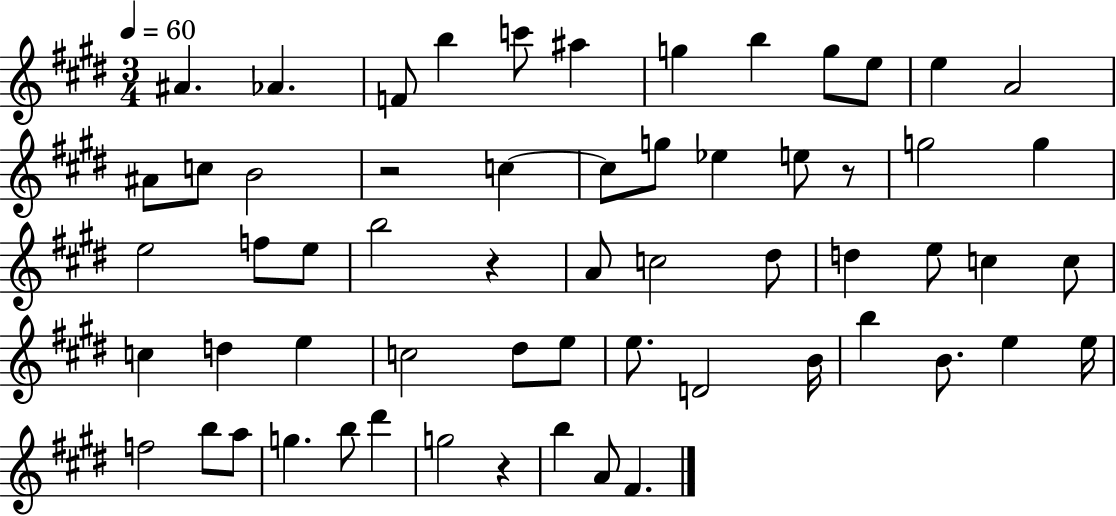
{
  \clef treble
  \numericTimeSignature
  \time 3/4
  \key e \major
  \tempo 4 = 60
  ais'4. aes'4. | f'8 b''4 c'''8 ais''4 | g''4 b''4 g''8 e''8 | e''4 a'2 | \break ais'8 c''8 b'2 | r2 c''4~ | c''8 g''8 ees''4 e''8 r8 | g''2 g''4 | \break e''2 f''8 e''8 | b''2 r4 | a'8 c''2 dis''8 | d''4 e''8 c''4 c''8 | \break c''4 d''4 e''4 | c''2 dis''8 e''8 | e''8. d'2 b'16 | b''4 b'8. e''4 e''16 | \break f''2 b''8 a''8 | g''4. b''8 dis'''4 | g''2 r4 | b''4 a'8 fis'4. | \break \bar "|."
}